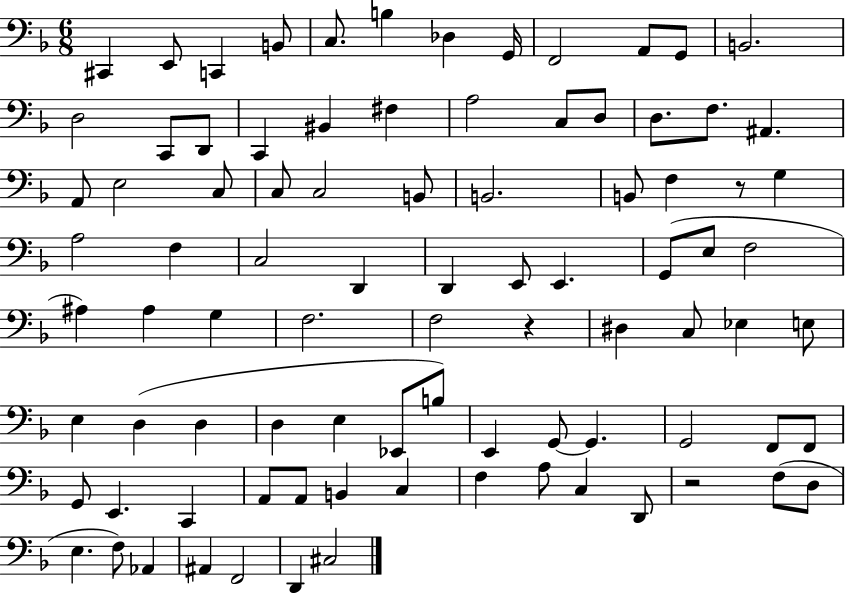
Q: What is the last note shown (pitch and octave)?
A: C#3